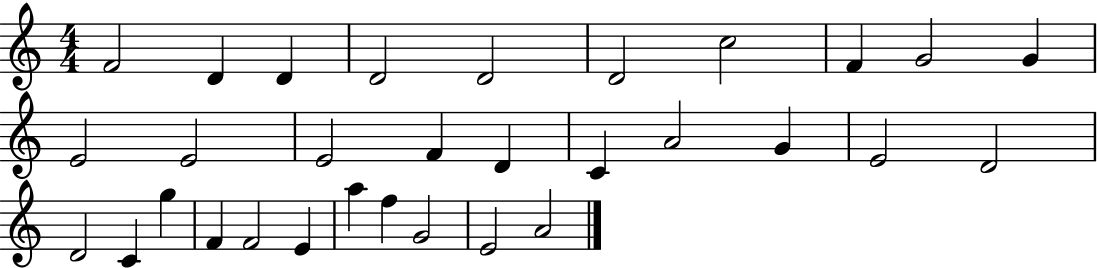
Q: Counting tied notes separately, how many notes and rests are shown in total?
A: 31